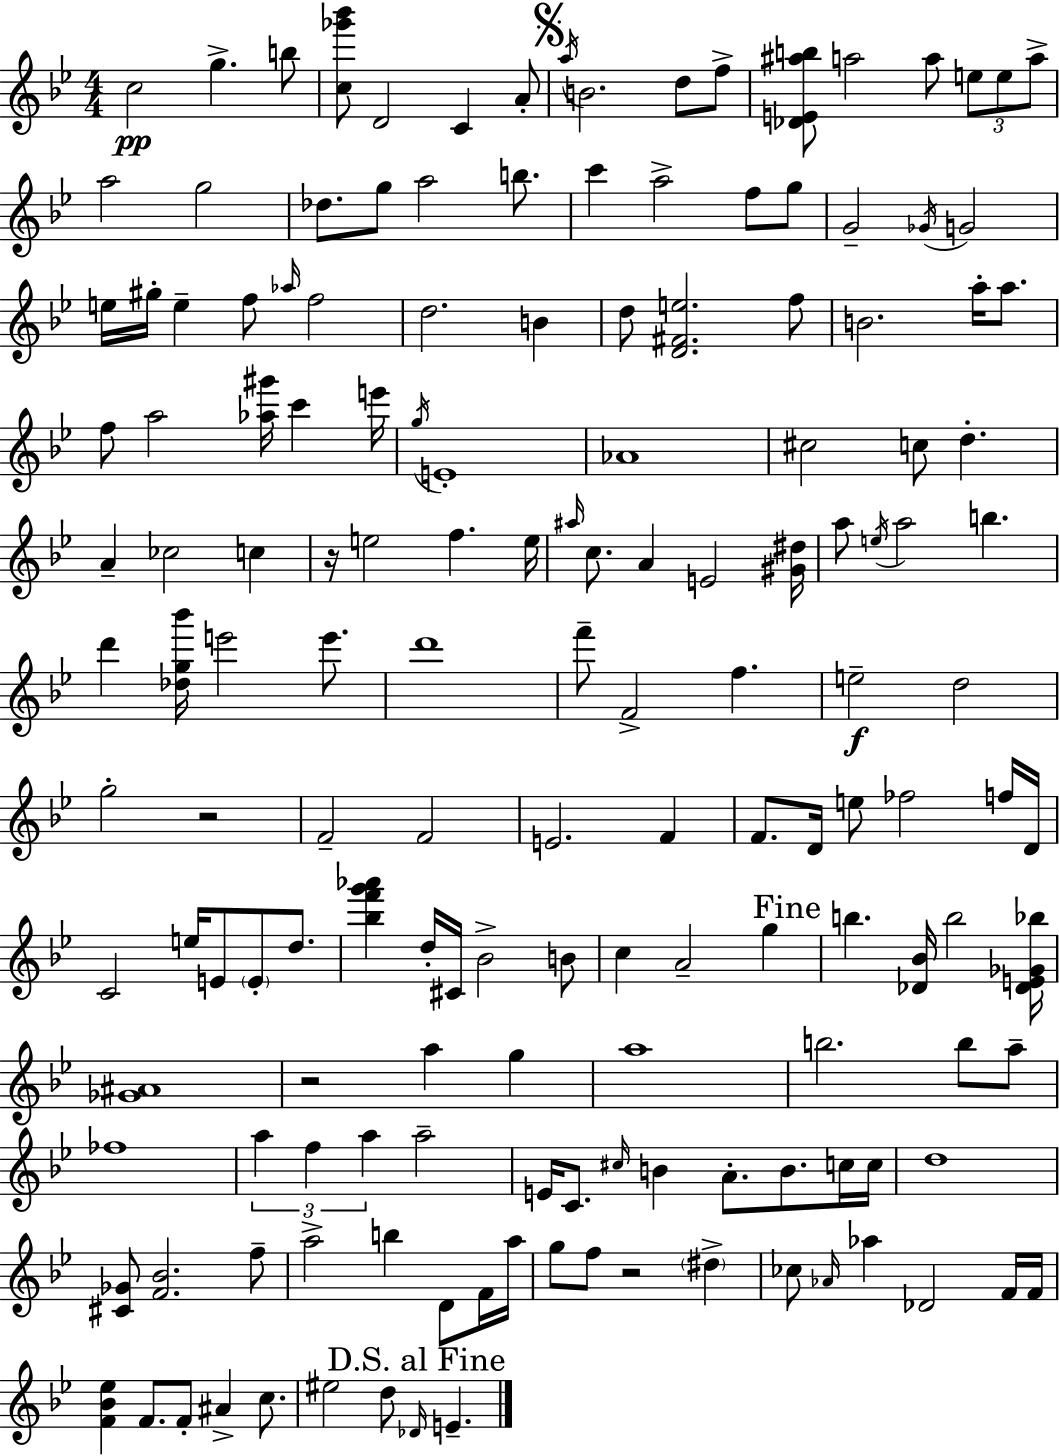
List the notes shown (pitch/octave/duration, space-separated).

C5/h G5/q. B5/e [C5,Gb6,Bb6]/e D4/h C4/q A4/e {A5/s} B4/h. D5/e F5/e [Db4,E4,A#5,B5]/e A5/h A5/e 3(E5/e E5/e A5/e) A5/h G5/h Db5/e. G5/e A5/h B5/e. C6/q A5/h F5/e G5/e G4/h {Gb4/s} G4/h E5/s G#5/s E5/q F5/e {Ab5/s} F5/h D5/h. B4/q D5/e [D4,F#4,E5]/h. F5/e B4/h. A5/s A5/e. F5/e A5/h [Ab5,G#6]/s C6/q E6/s {G5/s} E4/w Ab4/w C#5/h C5/e D5/q. A4/q Cb5/h C5/q R/s E5/h F5/q. E5/s {A#5/s} C5/e. A4/q E4/h [G#4,D#5]/s A5/e {E5/s} A5/h B5/q. D6/q [Db5,G5,Bb6]/s E6/h E6/e. D6/w F6/e F4/h F5/q. E5/h D5/h G5/h R/h F4/h F4/h E4/h. F4/q F4/e. D4/s E5/e Fb5/h F5/s D4/s C4/h E5/s E4/e E4/e D5/e. [Bb5,F6,G6,Ab6]/q D5/s C#4/s Bb4/h B4/e C5/q A4/h G5/q B5/q. [Db4,Bb4]/s B5/h [Db4,E4,Gb4,Bb5]/s [Gb4,A#4]/w R/h A5/q G5/q A5/w B5/h. B5/e A5/e Fb5/w 3(A5/q F5/q A5/q) A5/h E4/s C4/e. {C#5/s} B4/q A4/e. B4/e. C5/s C5/s D5/w [C#4,Gb4]/e [F4,Bb4]/h. F5/e A5/h B5/q D4/e F4/s A5/s G5/e F5/e R/h D#5/q Cb5/e {Ab4/s} Ab5/q Db4/h F4/s F4/s [F4,Bb4,Eb5]/q F4/e. F4/e A#4/q C5/e. E#5/h D5/e {Db4/s} E4/q.